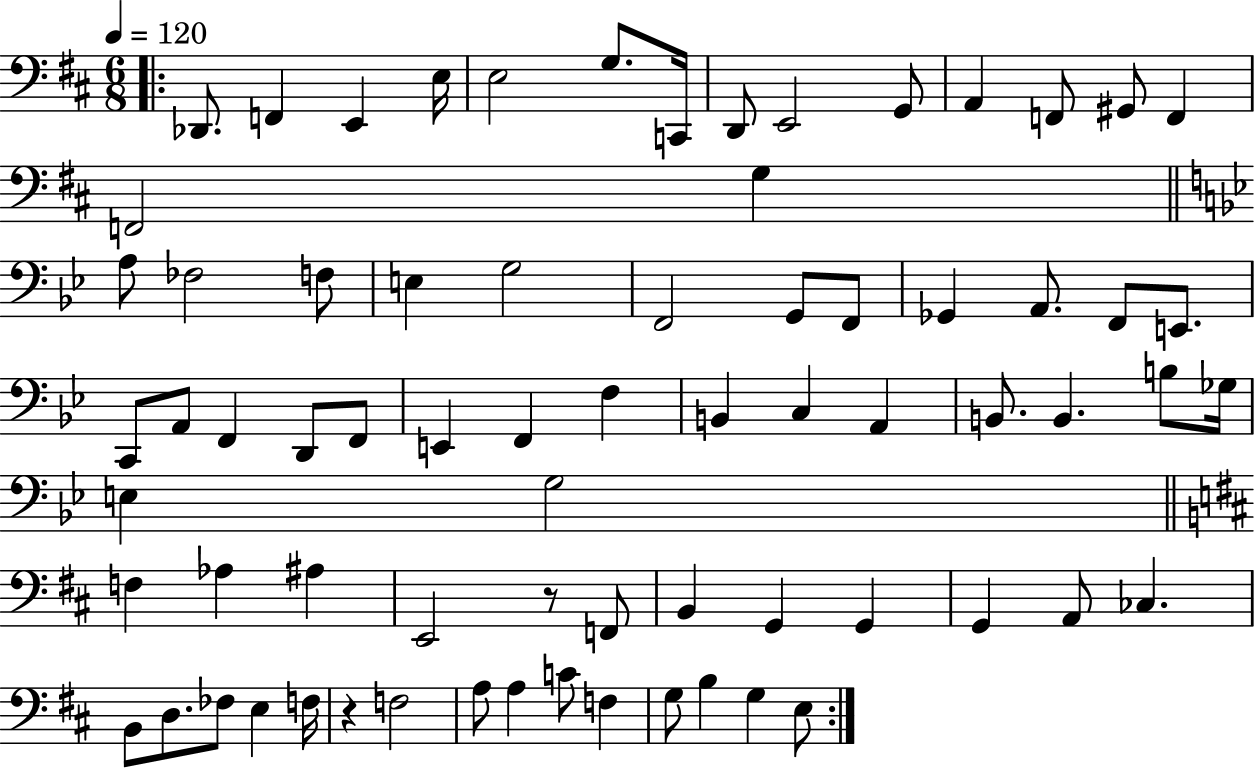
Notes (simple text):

Db2/e. F2/q E2/q E3/s E3/h G3/e. C2/s D2/e E2/h G2/e A2/q F2/e G#2/e F2/q F2/h G3/q A3/e Fb3/h F3/e E3/q G3/h F2/h G2/e F2/e Gb2/q A2/e. F2/e E2/e. C2/e A2/e F2/q D2/e F2/e E2/q F2/q F3/q B2/q C3/q A2/q B2/e. B2/q. B3/e Gb3/s E3/q G3/h F3/q Ab3/q A#3/q E2/h R/e F2/e B2/q G2/q G2/q G2/q A2/e Cb3/q. B2/e D3/e. Fb3/e E3/q F3/s R/q F3/h A3/e A3/q C4/e F3/q G3/e B3/q G3/q E3/e